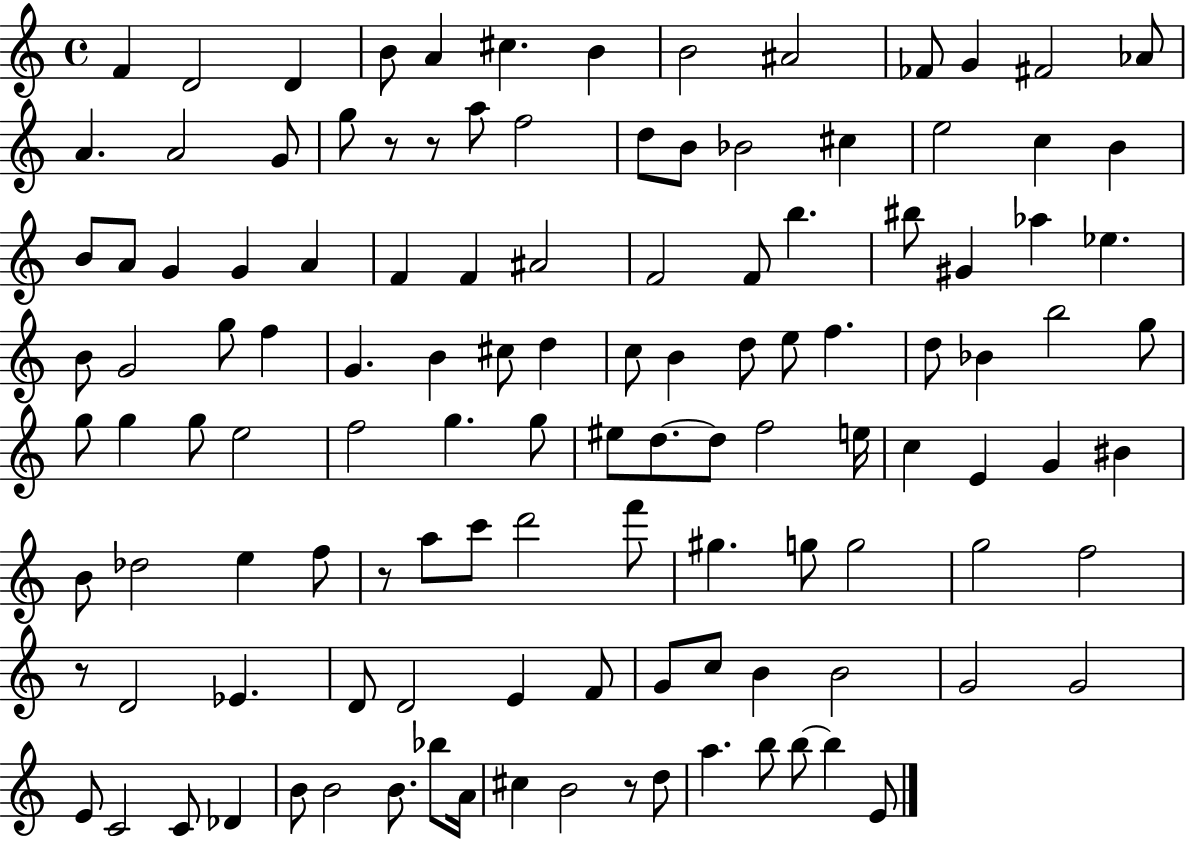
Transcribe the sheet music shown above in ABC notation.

X:1
T:
M:C
L:1/8
K:C
F2 D4 D2 | B A2 ^c3 B2 | B4 ^A4 | _F G2 ^F4 _A |
A3 A4 G | g z z a f4 | d B _B4 ^c2 | e4 c2 B2 |
B A G2 G2 A2 | F2 F2 ^A4 | F4 F b3 | ^b ^G2 _a2 _e3 |
B G4 g f2 | G3 B2 ^c d2 | c B2 d e f3 | d _B2 =b4 g |
g g2 g e4 | f4 g3 g | ^e d3/2- d f4 =e/2 | c2 E2 G2 ^B2 |
B _d4 e2 f | z a c' d'4 f' | ^g3 =g =g4 | g4 f4 |
z D4 _E3 | D D4 E2 F | G c B2 B4 | G4 G4 |
E C4 C _D2 | B B4 B3/2 _b A/2 | ^c2 B4 z d | a3 b b- b2 E |]